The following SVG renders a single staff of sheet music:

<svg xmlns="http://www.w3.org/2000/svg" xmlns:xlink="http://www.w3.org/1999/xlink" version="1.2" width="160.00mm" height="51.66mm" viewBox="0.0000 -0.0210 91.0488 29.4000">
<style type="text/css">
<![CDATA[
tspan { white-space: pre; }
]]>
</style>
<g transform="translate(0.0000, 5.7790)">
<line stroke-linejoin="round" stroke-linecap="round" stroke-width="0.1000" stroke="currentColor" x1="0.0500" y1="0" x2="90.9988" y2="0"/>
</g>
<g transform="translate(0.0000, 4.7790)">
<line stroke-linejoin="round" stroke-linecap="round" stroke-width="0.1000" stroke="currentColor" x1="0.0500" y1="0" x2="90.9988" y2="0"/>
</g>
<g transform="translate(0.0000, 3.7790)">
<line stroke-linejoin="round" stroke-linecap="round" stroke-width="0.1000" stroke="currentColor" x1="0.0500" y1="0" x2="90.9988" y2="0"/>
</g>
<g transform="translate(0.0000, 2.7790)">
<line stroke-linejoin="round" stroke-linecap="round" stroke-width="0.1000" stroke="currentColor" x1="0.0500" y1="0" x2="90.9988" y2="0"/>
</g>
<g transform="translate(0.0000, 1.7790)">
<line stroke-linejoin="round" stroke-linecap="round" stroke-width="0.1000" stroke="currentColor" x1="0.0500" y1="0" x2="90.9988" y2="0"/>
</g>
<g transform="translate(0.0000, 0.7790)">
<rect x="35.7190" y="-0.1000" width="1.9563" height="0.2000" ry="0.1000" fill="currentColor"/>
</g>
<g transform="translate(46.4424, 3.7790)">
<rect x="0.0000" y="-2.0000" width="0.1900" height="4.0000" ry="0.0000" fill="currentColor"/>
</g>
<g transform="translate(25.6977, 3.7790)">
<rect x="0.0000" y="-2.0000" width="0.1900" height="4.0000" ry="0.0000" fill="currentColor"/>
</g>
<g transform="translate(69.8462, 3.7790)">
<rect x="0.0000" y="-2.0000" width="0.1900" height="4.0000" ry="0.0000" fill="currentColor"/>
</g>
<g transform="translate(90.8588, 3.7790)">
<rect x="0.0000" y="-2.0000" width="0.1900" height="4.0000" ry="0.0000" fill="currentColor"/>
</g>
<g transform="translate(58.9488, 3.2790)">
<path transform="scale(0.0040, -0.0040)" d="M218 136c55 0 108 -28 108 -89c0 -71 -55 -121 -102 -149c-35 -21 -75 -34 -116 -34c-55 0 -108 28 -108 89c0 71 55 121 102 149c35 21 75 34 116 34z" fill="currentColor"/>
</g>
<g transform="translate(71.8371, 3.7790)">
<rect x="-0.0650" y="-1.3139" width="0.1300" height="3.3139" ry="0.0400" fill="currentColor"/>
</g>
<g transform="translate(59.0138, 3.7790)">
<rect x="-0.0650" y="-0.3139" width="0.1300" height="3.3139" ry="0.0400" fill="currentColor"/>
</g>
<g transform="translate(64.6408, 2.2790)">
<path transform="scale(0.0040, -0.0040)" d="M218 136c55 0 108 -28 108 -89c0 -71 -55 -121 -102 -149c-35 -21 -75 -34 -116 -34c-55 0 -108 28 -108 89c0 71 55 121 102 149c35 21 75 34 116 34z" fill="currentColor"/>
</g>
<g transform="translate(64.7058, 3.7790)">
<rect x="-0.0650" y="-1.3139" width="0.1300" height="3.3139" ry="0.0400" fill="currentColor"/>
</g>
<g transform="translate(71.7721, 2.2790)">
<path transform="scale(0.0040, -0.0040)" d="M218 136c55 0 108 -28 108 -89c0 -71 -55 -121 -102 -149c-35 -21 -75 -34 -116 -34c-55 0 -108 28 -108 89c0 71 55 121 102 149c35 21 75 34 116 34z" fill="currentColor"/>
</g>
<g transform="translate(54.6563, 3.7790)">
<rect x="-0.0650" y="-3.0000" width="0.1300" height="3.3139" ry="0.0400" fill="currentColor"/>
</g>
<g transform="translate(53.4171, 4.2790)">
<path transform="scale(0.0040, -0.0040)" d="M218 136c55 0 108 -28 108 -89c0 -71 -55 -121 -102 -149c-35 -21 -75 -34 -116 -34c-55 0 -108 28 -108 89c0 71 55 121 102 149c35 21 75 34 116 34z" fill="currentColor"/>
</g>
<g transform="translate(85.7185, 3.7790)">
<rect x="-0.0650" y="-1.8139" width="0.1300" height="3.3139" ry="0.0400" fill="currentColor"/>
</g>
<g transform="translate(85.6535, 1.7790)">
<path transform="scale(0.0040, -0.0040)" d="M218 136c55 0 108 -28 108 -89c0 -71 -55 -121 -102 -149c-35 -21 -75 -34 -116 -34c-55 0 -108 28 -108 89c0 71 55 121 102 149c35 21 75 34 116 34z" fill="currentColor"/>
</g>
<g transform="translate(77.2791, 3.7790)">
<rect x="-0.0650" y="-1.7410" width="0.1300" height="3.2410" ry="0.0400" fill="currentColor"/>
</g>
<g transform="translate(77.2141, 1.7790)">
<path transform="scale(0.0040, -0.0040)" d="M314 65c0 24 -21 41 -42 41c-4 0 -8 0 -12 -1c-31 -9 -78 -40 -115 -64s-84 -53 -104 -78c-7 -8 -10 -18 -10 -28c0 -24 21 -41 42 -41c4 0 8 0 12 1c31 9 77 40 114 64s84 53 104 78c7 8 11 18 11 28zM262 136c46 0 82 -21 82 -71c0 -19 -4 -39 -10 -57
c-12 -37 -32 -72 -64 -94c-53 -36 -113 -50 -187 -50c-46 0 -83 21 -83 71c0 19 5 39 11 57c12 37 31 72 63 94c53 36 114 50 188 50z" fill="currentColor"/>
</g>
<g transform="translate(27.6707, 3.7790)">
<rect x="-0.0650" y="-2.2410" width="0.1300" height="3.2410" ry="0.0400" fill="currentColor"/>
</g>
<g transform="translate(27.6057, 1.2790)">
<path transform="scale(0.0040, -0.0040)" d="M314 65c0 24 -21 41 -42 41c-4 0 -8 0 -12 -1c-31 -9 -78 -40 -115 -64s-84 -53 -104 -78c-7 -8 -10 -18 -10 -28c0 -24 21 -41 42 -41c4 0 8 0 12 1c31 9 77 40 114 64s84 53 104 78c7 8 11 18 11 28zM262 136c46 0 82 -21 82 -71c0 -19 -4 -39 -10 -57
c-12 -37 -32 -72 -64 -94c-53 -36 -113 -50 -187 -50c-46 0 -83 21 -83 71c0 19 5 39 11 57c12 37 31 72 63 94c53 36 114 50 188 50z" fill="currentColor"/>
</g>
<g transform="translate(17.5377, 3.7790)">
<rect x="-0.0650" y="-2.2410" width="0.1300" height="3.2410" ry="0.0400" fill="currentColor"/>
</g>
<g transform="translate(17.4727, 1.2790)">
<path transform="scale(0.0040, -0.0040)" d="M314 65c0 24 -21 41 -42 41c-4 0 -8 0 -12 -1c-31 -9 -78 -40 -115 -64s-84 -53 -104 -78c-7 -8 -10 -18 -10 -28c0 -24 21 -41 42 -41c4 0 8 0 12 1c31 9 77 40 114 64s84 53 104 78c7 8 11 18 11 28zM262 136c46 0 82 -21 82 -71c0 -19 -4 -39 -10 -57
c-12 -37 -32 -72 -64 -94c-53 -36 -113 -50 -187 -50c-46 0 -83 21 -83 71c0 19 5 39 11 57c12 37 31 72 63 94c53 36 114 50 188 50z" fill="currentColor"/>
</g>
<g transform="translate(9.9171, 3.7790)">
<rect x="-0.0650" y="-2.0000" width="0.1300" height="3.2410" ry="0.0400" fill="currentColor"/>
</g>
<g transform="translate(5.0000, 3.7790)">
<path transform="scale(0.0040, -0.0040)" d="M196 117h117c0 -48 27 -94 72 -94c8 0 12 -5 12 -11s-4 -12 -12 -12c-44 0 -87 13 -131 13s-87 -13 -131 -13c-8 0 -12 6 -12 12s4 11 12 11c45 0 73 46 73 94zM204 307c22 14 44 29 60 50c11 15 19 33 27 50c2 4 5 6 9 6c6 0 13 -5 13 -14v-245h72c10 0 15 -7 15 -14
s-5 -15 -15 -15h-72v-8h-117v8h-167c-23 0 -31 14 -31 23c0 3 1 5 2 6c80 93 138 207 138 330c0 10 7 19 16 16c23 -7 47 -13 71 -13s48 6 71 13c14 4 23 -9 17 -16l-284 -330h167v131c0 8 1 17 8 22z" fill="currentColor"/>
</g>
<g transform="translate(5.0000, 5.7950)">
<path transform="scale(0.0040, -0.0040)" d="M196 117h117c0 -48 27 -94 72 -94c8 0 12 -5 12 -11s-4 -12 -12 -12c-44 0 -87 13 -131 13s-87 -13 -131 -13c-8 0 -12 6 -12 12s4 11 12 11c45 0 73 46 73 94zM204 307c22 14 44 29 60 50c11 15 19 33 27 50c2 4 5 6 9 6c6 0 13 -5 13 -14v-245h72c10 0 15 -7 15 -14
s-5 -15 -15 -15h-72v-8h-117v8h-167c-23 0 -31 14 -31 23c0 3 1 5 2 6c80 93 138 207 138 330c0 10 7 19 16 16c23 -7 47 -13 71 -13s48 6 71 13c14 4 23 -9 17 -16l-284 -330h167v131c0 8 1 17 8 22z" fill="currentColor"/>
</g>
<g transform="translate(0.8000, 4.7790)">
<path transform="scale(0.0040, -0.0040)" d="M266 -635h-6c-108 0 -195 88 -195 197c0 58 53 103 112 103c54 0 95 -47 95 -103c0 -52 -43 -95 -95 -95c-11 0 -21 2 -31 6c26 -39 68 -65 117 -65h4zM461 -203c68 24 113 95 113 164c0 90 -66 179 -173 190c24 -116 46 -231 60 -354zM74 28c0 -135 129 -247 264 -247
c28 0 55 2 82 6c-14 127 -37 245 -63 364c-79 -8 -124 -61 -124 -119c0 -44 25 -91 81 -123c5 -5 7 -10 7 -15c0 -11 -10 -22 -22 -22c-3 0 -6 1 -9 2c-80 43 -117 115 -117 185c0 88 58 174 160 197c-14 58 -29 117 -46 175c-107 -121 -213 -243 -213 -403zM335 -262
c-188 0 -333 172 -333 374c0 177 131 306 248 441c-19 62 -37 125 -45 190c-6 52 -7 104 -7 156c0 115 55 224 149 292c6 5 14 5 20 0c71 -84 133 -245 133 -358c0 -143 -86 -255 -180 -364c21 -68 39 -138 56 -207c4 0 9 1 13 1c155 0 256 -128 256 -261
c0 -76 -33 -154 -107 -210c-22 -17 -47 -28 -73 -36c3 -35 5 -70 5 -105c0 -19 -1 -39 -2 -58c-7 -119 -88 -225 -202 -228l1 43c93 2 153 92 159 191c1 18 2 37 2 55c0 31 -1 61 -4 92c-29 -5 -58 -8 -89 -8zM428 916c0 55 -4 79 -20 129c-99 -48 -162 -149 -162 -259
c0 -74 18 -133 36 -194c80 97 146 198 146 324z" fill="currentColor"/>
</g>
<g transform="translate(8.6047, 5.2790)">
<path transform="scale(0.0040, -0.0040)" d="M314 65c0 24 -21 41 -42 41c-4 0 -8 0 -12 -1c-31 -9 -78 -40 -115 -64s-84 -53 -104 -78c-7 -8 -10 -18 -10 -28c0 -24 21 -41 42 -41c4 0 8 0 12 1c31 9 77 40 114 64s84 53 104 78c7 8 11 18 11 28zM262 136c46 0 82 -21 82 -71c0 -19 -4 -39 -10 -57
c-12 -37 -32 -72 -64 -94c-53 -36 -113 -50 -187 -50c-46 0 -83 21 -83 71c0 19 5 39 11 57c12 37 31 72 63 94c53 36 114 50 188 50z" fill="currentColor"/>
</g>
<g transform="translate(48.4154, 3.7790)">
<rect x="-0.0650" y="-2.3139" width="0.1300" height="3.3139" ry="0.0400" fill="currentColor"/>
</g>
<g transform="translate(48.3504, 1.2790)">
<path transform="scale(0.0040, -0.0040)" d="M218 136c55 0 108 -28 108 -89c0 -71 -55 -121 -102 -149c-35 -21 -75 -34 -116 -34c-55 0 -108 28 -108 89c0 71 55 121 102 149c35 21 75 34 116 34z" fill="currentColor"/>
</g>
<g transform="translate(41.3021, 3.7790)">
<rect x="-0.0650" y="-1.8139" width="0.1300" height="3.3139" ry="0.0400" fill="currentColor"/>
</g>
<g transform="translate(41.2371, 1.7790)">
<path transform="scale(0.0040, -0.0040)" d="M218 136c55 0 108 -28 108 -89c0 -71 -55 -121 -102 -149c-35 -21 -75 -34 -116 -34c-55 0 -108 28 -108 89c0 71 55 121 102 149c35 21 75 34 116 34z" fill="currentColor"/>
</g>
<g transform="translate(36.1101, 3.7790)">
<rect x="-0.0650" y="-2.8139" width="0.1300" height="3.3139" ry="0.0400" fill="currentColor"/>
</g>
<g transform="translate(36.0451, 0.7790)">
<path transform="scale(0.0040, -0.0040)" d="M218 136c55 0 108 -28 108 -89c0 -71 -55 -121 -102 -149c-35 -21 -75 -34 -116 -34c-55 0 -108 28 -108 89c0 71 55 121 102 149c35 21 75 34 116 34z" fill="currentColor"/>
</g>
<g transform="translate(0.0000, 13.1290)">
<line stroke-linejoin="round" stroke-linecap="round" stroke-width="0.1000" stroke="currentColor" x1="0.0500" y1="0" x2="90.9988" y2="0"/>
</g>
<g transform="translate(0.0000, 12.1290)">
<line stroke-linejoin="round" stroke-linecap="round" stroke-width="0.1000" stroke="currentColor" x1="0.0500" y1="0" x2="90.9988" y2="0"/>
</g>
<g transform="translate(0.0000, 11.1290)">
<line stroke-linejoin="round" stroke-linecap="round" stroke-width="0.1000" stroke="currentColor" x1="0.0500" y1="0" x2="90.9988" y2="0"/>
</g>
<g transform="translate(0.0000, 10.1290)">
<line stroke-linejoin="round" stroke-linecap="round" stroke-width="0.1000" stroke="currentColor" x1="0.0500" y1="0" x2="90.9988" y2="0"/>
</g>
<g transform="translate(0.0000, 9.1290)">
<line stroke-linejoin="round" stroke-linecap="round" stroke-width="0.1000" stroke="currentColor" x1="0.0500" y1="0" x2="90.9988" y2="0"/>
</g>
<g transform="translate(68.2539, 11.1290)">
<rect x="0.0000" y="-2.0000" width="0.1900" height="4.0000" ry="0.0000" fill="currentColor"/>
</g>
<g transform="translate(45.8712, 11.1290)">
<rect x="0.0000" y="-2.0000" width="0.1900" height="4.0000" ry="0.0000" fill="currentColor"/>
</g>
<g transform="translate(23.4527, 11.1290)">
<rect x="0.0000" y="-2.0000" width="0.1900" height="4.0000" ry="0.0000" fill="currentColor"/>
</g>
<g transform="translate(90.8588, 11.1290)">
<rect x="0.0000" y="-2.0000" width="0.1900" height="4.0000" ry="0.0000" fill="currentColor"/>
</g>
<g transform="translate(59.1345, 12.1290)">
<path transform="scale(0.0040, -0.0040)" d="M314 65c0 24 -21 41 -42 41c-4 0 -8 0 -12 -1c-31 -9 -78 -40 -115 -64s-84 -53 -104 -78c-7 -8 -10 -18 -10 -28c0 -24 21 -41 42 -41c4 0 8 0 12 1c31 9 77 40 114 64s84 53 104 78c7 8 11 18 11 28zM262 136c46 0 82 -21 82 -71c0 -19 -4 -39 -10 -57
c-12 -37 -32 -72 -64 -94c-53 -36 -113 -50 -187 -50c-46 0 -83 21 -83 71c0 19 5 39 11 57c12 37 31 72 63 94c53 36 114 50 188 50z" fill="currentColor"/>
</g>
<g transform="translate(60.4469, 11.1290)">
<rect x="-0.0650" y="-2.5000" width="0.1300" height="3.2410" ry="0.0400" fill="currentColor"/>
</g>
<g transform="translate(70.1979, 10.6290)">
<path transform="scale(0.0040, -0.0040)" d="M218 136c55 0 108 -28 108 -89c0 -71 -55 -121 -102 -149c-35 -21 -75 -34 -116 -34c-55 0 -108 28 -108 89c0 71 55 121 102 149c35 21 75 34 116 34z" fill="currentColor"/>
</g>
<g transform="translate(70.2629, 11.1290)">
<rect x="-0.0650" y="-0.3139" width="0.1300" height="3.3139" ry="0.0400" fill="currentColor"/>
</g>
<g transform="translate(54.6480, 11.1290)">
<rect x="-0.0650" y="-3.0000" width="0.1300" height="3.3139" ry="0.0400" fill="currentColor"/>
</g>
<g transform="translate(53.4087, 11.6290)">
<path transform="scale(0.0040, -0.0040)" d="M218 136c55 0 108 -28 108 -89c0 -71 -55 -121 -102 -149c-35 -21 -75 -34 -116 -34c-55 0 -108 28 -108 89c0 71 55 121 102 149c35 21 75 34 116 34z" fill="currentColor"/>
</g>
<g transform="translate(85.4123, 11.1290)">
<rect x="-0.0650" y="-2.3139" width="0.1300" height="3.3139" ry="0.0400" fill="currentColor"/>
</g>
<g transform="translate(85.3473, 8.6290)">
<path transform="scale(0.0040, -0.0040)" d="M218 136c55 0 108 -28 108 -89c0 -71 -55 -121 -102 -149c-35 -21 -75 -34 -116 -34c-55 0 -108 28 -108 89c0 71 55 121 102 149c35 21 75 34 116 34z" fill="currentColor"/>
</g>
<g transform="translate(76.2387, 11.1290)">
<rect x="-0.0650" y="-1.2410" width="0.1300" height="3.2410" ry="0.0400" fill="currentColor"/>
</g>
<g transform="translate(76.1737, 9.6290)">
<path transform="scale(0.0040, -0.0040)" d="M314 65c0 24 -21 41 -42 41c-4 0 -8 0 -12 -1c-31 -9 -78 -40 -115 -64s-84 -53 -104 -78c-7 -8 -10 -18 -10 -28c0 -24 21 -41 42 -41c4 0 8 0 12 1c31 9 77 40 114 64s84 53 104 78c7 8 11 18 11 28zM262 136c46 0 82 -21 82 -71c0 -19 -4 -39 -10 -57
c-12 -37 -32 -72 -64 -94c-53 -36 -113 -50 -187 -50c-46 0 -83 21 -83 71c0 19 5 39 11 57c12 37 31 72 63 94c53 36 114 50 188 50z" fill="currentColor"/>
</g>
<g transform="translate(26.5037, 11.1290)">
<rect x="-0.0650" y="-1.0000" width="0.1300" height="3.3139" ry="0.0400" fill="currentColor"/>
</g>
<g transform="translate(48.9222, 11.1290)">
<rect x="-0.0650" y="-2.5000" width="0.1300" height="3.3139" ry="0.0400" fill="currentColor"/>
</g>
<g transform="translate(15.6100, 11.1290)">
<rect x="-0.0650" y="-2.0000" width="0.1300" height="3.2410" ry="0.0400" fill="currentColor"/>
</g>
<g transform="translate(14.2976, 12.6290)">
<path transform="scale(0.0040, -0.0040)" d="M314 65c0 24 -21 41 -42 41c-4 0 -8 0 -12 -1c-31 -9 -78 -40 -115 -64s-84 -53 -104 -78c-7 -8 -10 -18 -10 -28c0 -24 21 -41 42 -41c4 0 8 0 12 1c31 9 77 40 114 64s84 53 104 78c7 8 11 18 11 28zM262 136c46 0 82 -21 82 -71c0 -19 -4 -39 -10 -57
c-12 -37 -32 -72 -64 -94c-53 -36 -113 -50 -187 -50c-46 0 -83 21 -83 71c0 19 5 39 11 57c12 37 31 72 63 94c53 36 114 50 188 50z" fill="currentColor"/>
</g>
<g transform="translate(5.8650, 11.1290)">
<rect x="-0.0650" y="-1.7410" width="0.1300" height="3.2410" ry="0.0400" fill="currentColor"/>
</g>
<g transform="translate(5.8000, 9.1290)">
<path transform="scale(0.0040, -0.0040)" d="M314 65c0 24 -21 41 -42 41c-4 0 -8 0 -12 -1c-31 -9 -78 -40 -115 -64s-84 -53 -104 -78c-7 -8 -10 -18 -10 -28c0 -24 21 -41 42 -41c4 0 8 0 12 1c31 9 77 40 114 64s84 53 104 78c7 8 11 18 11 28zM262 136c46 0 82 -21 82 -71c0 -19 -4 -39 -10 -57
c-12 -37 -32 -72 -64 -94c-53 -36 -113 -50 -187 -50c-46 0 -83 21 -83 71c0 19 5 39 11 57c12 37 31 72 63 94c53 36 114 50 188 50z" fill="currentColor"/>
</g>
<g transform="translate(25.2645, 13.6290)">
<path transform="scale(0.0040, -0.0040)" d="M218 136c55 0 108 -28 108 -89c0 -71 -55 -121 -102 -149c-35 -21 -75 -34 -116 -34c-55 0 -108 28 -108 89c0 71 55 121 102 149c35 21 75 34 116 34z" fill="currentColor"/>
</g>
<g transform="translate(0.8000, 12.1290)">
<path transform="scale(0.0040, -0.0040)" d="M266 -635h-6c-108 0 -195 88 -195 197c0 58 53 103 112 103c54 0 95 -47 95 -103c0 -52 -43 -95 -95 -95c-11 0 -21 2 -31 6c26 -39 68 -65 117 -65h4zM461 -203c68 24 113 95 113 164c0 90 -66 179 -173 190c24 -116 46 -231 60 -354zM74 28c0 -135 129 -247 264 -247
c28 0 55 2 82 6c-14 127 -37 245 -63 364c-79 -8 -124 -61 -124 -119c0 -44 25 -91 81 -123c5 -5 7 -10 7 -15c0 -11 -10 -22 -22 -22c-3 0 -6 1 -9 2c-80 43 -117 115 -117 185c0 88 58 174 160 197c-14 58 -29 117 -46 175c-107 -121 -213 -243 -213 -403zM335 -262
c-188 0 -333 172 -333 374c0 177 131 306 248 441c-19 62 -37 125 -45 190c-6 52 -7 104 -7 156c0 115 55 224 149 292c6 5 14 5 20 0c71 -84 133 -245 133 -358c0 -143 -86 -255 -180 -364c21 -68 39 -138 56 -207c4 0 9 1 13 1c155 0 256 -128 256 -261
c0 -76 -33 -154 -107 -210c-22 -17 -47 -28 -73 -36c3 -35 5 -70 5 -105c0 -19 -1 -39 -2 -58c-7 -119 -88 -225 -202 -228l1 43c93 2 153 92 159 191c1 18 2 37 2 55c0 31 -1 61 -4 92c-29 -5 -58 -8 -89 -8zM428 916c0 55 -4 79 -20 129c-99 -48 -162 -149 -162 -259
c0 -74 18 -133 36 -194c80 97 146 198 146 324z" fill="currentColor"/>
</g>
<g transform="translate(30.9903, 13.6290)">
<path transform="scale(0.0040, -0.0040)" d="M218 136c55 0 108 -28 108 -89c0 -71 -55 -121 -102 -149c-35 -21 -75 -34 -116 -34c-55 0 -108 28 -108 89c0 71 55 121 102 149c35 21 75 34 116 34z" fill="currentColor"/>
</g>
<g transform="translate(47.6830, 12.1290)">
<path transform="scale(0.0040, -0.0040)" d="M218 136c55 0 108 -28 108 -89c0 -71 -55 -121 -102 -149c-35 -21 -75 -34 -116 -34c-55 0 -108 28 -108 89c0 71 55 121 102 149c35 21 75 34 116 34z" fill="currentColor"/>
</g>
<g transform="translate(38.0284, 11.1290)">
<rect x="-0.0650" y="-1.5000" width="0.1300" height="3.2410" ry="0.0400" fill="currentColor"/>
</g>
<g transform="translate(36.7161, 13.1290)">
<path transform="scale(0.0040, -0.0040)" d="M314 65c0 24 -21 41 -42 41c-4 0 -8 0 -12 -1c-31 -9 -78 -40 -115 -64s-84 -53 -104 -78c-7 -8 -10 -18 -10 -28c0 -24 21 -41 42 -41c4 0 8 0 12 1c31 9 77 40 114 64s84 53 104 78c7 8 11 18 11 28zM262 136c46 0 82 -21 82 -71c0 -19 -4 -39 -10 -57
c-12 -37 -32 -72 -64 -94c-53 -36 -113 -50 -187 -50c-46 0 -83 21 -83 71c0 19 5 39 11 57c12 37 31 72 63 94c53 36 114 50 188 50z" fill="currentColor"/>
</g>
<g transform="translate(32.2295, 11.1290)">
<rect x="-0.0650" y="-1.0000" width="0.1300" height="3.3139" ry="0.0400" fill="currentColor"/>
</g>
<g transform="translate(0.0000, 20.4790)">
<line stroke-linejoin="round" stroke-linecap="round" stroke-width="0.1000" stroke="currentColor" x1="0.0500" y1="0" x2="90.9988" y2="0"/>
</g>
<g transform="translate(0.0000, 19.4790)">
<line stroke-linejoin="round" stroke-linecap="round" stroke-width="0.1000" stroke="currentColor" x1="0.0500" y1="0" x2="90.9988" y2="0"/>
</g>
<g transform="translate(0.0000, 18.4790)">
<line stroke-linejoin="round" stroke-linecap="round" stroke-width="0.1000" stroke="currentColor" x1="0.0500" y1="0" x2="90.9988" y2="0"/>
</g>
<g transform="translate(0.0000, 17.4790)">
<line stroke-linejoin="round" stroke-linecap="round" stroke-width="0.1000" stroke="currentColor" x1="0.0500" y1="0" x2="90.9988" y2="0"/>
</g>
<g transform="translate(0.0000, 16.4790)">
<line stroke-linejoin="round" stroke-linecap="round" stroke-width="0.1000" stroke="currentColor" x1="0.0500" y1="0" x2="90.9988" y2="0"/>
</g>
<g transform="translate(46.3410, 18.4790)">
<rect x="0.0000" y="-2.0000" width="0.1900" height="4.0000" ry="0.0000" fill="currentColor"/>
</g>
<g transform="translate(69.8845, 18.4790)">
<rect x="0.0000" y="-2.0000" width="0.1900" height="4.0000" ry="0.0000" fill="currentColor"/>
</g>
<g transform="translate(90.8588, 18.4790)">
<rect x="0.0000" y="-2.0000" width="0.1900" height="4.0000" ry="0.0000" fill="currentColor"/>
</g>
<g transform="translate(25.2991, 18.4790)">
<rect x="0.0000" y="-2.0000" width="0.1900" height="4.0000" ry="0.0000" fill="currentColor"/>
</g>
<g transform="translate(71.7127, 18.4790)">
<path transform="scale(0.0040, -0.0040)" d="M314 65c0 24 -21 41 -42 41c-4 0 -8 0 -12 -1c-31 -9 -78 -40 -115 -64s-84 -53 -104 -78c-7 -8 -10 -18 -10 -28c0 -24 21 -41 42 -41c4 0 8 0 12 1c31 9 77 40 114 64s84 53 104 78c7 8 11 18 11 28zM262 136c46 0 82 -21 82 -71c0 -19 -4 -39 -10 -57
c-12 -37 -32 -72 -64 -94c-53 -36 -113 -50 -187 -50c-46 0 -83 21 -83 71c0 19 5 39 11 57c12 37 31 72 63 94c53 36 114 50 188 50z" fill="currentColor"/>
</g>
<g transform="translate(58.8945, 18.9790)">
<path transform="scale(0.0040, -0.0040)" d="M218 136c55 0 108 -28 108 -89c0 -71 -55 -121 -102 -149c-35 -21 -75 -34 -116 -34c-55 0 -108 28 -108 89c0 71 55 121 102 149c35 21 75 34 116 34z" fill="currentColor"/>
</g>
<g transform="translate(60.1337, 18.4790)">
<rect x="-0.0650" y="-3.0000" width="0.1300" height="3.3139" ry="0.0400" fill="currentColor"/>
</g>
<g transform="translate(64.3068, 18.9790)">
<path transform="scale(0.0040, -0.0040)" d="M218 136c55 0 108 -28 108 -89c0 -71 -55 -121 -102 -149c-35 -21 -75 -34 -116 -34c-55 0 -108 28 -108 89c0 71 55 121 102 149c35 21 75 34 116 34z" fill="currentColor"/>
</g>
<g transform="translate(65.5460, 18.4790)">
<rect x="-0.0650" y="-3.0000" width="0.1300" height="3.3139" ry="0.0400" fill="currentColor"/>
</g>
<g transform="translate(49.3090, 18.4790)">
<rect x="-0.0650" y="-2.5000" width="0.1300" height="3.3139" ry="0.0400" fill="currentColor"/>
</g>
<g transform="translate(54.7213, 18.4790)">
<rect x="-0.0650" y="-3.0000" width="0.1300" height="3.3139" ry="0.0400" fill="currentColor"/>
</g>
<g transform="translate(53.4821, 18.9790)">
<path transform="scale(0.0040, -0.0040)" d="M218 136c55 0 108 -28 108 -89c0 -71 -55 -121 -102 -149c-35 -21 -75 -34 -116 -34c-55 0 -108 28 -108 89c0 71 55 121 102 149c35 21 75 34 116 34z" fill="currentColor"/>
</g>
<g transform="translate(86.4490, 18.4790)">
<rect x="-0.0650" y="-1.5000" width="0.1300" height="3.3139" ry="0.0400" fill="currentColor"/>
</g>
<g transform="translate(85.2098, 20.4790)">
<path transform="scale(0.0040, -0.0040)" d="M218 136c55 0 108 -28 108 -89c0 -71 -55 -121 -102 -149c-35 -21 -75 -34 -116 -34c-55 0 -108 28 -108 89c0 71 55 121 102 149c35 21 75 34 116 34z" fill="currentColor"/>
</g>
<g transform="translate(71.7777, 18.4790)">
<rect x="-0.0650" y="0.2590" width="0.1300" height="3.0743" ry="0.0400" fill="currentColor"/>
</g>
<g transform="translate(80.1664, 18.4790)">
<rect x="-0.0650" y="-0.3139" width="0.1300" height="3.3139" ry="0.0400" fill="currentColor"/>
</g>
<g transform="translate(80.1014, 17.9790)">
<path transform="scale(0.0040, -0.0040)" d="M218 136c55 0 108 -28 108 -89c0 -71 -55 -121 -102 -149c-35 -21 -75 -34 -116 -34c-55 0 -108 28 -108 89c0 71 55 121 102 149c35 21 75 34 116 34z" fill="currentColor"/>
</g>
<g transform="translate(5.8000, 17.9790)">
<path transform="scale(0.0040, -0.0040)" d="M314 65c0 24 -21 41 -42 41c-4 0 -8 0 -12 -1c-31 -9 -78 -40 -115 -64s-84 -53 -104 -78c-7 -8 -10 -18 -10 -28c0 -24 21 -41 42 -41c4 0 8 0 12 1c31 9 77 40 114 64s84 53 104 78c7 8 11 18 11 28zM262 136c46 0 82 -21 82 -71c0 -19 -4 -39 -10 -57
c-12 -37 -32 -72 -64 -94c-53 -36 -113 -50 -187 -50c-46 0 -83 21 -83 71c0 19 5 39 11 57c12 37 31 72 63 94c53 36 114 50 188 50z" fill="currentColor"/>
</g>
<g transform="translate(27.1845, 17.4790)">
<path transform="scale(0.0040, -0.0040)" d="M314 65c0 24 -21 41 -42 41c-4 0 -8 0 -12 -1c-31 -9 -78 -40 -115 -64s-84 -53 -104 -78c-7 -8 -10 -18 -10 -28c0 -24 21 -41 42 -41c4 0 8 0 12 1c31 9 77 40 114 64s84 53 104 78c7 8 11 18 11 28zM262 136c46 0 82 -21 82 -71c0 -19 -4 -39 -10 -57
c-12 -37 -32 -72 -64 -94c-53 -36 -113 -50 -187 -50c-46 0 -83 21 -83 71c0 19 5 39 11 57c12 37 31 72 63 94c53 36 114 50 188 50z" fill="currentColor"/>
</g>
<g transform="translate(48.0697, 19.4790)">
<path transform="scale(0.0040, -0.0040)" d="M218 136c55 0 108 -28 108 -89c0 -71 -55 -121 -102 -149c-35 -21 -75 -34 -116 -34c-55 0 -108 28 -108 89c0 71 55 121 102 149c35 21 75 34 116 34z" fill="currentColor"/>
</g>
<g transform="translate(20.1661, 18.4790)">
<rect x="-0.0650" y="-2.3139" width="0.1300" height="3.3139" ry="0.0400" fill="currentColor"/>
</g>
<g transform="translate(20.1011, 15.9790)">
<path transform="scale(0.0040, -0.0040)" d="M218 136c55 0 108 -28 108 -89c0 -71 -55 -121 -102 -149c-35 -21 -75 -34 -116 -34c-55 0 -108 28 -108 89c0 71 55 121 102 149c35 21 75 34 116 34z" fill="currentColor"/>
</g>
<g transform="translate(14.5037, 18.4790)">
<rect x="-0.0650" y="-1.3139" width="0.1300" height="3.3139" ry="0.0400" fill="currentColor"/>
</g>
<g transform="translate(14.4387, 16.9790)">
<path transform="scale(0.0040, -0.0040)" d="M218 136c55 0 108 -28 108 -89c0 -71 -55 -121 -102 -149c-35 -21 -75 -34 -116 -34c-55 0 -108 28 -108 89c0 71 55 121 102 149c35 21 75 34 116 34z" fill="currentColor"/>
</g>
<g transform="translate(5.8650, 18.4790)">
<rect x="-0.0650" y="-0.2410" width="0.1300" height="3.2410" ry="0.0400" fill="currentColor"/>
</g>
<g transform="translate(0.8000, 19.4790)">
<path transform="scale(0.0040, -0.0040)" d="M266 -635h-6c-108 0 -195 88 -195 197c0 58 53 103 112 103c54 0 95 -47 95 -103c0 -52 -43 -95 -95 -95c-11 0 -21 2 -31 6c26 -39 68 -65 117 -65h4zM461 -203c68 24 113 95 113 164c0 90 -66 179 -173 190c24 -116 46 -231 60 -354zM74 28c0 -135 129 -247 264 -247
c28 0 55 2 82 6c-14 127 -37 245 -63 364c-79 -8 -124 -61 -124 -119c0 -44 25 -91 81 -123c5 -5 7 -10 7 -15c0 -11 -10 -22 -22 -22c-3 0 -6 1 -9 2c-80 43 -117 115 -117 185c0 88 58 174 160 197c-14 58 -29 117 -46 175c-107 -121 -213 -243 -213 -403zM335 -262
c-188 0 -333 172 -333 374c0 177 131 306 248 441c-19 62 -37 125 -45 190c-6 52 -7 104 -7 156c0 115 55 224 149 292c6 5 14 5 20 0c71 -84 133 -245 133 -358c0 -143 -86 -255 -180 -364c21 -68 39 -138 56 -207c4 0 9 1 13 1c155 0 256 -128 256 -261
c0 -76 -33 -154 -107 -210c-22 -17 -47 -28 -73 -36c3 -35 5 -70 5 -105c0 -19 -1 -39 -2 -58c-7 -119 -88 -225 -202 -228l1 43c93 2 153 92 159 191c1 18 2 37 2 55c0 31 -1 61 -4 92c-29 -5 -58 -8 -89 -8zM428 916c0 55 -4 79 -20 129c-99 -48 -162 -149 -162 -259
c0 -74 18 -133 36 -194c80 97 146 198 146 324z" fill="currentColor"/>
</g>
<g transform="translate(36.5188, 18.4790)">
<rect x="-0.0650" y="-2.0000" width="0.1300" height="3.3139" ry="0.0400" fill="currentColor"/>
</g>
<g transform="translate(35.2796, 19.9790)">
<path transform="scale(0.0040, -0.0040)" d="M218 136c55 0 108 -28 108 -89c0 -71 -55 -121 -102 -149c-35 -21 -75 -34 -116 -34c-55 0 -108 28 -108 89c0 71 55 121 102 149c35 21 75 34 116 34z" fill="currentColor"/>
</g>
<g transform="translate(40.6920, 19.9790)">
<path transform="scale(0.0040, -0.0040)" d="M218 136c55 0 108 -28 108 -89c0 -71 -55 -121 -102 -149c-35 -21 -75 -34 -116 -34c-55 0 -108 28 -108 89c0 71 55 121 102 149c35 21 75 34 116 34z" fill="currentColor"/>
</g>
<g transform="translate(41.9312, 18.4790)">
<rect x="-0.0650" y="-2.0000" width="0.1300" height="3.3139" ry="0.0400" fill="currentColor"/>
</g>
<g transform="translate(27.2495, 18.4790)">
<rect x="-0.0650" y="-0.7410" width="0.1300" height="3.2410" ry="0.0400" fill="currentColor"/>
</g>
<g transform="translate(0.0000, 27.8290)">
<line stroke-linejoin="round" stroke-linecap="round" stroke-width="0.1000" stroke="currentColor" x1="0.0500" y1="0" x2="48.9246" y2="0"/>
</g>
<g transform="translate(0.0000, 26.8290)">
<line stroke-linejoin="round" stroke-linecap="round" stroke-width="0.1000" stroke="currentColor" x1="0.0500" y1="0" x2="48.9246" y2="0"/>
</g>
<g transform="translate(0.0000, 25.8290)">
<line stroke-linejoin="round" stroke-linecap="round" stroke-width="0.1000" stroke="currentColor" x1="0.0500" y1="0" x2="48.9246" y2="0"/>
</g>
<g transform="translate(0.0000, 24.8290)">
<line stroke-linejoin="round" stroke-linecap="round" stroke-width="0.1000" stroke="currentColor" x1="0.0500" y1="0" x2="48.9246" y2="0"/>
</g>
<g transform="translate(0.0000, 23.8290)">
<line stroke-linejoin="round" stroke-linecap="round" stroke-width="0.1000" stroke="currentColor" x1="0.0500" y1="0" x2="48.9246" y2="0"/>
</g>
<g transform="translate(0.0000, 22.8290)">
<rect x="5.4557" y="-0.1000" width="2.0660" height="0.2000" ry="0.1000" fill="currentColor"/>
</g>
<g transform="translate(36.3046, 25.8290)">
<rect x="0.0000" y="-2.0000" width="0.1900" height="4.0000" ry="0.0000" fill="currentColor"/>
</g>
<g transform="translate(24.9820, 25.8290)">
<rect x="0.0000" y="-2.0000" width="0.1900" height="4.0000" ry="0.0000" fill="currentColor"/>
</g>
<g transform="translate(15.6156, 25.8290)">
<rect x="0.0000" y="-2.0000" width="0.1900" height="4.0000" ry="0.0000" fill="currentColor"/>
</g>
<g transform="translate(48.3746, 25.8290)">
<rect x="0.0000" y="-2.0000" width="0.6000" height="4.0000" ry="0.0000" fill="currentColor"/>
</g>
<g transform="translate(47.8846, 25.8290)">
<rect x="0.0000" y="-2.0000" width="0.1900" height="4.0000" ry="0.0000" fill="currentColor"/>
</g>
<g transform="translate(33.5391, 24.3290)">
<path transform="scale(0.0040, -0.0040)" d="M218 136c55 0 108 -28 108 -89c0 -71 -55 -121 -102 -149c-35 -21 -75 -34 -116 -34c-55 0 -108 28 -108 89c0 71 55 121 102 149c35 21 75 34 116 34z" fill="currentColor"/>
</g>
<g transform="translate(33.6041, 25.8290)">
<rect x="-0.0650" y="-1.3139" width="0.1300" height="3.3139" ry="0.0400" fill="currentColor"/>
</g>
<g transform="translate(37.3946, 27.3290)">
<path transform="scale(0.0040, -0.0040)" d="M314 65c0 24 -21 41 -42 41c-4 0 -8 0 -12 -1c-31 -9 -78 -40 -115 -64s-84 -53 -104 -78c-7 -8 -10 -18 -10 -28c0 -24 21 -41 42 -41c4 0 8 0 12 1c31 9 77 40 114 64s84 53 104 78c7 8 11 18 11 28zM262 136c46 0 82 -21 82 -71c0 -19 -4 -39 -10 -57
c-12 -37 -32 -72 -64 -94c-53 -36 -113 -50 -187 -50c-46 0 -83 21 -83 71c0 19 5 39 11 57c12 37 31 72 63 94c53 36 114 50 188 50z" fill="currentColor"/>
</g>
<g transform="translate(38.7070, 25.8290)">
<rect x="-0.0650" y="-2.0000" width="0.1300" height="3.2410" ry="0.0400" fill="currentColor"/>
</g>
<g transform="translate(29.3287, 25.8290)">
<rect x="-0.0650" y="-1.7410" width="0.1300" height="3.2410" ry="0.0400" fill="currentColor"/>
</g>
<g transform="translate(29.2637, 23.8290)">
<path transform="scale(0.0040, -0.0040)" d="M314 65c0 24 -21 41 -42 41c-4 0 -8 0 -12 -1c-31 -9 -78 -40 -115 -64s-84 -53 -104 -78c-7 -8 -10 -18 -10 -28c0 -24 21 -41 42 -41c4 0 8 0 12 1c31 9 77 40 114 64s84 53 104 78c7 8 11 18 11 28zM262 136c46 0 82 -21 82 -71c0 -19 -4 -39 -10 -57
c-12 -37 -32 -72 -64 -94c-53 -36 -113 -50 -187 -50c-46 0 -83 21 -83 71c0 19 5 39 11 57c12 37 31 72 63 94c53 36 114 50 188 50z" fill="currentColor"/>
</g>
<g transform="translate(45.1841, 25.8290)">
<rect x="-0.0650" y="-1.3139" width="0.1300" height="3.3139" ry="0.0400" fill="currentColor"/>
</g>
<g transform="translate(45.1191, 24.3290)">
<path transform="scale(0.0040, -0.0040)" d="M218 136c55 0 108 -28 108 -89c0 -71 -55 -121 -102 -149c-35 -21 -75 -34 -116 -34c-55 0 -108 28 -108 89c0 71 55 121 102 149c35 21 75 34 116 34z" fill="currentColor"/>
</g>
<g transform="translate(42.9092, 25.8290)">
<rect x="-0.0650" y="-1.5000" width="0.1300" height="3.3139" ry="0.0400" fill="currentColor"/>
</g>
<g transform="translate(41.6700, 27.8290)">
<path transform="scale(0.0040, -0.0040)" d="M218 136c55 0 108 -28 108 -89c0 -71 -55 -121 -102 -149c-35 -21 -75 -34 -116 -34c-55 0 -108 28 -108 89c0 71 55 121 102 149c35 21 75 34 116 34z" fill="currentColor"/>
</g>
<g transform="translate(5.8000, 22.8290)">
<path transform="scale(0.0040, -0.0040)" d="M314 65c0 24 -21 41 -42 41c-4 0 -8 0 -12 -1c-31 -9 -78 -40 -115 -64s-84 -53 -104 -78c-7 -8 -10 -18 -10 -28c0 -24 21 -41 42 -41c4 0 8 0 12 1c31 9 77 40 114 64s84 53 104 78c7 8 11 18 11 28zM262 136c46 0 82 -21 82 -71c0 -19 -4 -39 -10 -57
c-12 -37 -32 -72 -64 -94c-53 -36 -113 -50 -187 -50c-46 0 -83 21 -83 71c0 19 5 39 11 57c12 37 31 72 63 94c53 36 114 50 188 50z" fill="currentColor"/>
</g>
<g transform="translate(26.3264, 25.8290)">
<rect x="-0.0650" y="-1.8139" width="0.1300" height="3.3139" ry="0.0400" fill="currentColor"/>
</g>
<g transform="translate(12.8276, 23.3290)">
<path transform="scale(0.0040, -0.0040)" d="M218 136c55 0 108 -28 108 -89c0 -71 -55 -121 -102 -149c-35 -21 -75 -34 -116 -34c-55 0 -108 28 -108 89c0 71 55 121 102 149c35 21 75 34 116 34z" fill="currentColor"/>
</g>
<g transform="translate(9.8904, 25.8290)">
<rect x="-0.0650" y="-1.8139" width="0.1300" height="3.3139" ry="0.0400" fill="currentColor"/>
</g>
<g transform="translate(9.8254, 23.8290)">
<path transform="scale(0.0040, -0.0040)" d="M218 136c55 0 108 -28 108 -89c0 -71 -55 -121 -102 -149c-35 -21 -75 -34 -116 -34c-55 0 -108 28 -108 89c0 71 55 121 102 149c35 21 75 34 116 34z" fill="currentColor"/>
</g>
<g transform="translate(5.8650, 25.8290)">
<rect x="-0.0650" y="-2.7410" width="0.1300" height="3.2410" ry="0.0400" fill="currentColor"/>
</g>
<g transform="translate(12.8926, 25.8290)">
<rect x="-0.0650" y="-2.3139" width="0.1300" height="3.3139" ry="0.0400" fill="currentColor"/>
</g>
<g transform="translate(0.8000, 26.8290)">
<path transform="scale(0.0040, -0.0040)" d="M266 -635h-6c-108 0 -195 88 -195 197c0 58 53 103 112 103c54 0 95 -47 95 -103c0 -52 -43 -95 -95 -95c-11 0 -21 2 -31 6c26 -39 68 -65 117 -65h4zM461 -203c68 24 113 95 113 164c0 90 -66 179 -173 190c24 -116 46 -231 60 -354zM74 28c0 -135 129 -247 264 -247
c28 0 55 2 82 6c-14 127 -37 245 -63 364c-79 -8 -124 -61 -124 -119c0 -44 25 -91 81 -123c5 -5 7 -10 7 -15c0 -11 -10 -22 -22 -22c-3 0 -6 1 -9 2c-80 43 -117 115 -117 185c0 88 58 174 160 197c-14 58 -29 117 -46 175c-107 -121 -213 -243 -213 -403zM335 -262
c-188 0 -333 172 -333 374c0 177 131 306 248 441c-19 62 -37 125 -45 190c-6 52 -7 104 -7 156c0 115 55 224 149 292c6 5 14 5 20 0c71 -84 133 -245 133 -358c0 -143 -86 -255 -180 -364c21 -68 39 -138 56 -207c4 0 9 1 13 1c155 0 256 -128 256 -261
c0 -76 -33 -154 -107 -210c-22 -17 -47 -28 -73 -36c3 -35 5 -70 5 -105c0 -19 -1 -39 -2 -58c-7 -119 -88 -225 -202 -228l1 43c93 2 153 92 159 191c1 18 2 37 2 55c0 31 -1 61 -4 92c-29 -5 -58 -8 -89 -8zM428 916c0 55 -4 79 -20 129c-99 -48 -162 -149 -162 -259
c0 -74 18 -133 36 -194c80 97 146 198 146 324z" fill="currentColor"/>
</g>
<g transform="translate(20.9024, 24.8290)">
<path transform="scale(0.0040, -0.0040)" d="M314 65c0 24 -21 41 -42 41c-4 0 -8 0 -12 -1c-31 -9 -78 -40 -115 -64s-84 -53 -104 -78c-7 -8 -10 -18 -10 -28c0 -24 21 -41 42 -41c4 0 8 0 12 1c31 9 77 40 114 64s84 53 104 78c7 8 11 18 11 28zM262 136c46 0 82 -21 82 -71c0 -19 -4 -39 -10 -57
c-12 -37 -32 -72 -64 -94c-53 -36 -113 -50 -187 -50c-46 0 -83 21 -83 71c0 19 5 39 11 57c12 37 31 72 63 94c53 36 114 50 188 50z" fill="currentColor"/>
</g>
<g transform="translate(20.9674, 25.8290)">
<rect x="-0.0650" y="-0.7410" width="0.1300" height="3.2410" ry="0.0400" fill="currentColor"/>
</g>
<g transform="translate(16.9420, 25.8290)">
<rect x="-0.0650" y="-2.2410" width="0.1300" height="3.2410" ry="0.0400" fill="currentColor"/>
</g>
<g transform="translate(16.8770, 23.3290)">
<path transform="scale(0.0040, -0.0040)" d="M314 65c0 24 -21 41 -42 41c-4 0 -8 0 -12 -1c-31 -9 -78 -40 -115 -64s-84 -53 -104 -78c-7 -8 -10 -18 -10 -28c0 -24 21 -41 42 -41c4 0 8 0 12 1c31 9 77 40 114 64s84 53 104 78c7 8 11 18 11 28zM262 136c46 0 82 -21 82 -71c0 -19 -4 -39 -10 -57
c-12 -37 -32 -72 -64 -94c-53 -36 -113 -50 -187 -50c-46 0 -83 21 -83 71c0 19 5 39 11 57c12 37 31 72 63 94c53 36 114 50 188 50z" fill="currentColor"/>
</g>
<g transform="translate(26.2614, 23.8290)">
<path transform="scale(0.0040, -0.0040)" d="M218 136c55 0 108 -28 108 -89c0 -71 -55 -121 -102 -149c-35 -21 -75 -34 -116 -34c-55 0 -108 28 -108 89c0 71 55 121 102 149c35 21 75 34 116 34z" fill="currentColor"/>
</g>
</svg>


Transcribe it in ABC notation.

X:1
T:
M:4/4
L:1/8
K:C
F4 g4 | g4 a2 f2 | g2 A2 c2 e2 | e2 f4 f2 |
f4 F4 | D2 D2 E4 | G2 A2 G4 | c2 e4 g2 |
c4 e2 g2 | d4 F2 F2 | G2 A2 A2 A2 | B4 c2 E2 |
a4 f2 g2 | g4 d4 | f2 f4 e2 | F4 E2 e2 |]